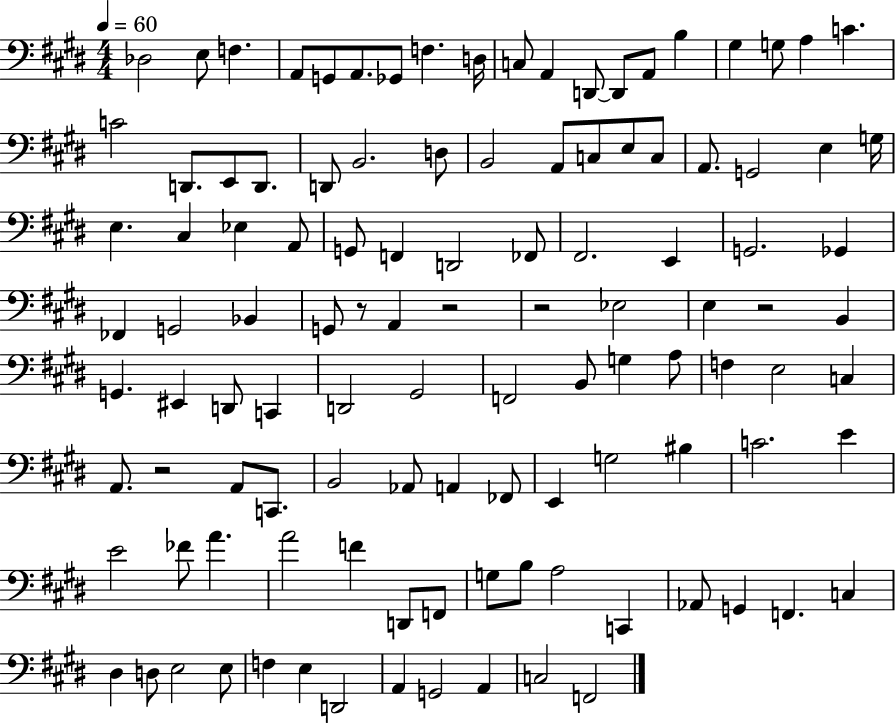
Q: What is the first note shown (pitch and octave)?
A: Db3